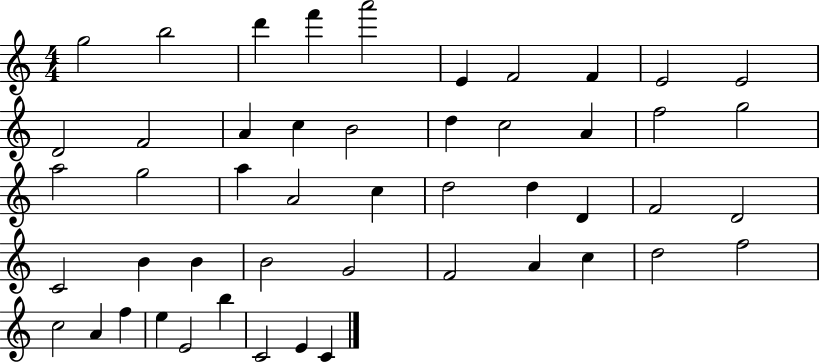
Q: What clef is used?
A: treble